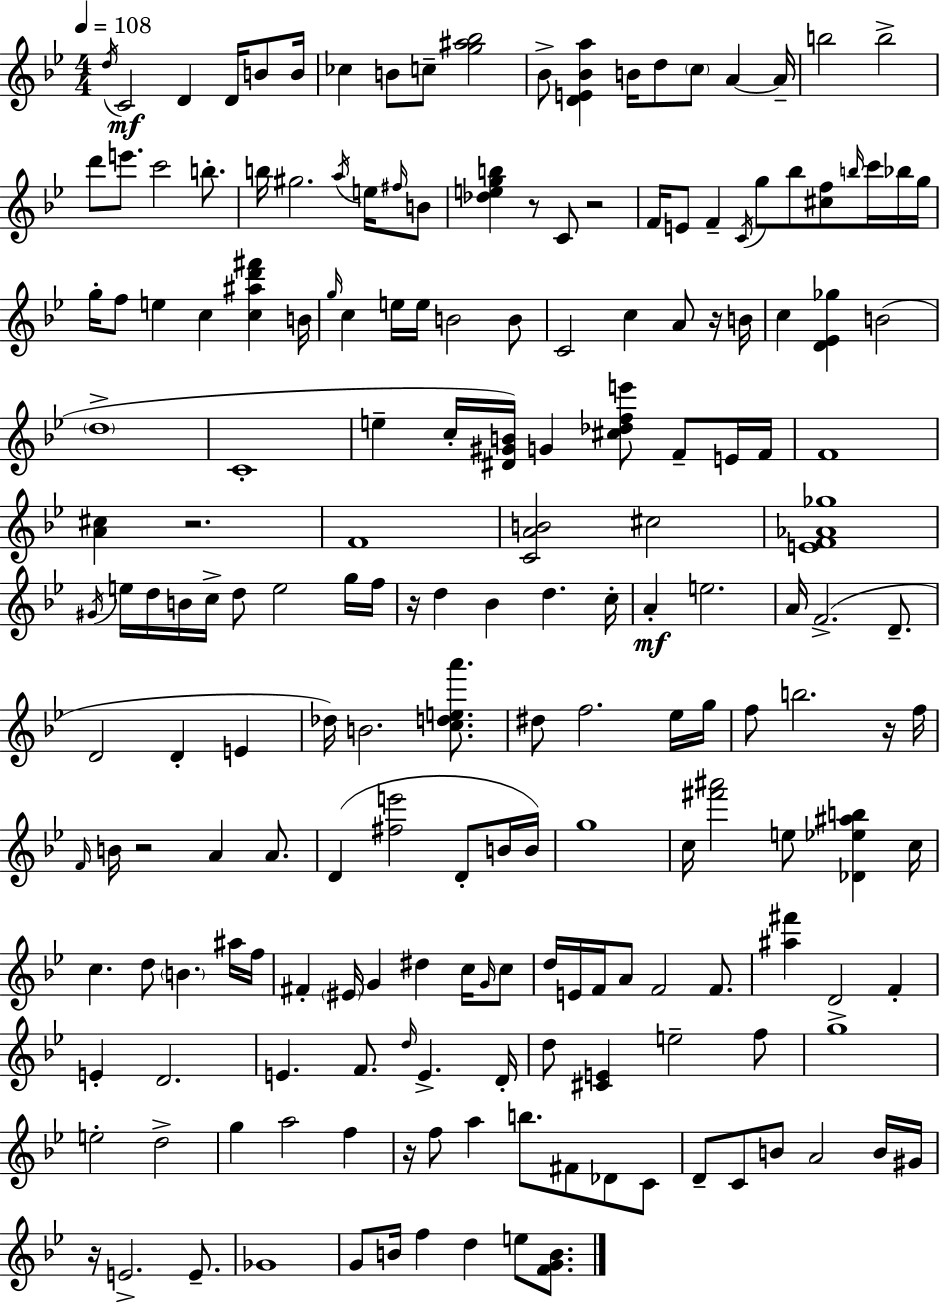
{D5/s} C4/h D4/q D4/s B4/e B4/s Cb5/q B4/e C5/e [G5,A#5,Bb5]/h Bb4/e [D4,E4,Bb4,A5]/q B4/s D5/e C5/e A4/q A4/s B5/h B5/h D6/e E6/e. C6/h B5/e. B5/s G#5/h. {A5/s} E5/s {F#5/s} B4/e [Db5,E5,G5,B5]/q R/e C4/e R/h F4/s E4/e F4/q {C4/s} G5/e Bb5/e [C#5,F5]/e {B5/s} C6/s Bb5/s G5/s G5/s F5/e E5/q C5/q [C5,A#5,D6,F#6]/q B4/s {G5/s} C5/q E5/s E5/s B4/h B4/e C4/h C5/q A4/e R/s B4/s C5/q [D4,Eb4,Gb5]/q B4/h D5/w C4/w E5/q C5/s [D#4,G#4,B4]/s G4/q [C#5,Db5,F5,E6]/e F4/e E4/s F4/s F4/w [A4,C#5]/q R/h. F4/w [C4,A4,B4]/h C#5/h [E4,F4,Ab4,Gb5]/w {G#4/s} E5/s D5/s B4/s C5/s D5/e E5/h G5/s F5/s R/s D5/q Bb4/q D5/q. C5/s A4/q E5/h. A4/s F4/h. D4/e. D4/h D4/q E4/q Db5/s B4/h. [C5,D5,E5,A6]/e. D#5/e F5/h. Eb5/s G5/s F5/e B5/h. R/s F5/s {F4/s} B4/s R/h A4/q A4/e. D4/q [F#5,E6]/h D4/e B4/s B4/s G5/w C5/s [F#6,A#6]/h E5/e [Db4,Eb5,A#5,B5]/q C5/s C5/q. D5/e B4/q. A#5/s F5/s F#4/q E#4/s G4/q D#5/q C5/s {G4/s} C5/e D5/s E4/s F4/s A4/e F4/h F4/e. [A#5,F#6]/q D4/h F4/q E4/q D4/h. E4/q. F4/e. {D5/s} E4/q. D4/s D5/e [C#4,E4]/q E5/h F5/e G5/w E5/h D5/h G5/q A5/h F5/q R/s F5/e A5/q B5/e. F#4/e Db4/e C4/e D4/e C4/e B4/e A4/h B4/s G#4/s R/s E4/h. E4/e. Gb4/w G4/e B4/s F5/q D5/q E5/e [F4,G4,B4]/e.